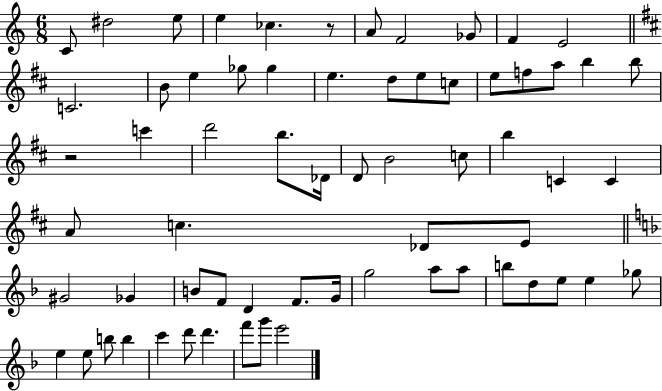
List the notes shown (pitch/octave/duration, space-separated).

C4/e D#5/h E5/e E5/q Cb5/q. R/e A4/e F4/h Gb4/e F4/q E4/h C4/h. B4/e E5/q Gb5/e Gb5/q E5/q. D5/e E5/e C5/e E5/e F5/e A5/e B5/q B5/e R/h C6/q D6/h B5/e. Db4/s D4/e B4/h C5/e B5/q C4/q C4/q A4/e C5/q. Db4/e E4/e G#4/h Gb4/q B4/e F4/e D4/q F4/e. G4/s G5/h A5/e A5/e B5/e D5/e E5/e E5/q Gb5/e E5/q E5/e B5/e B5/q C6/q D6/e D6/q. F6/e G6/e E6/h